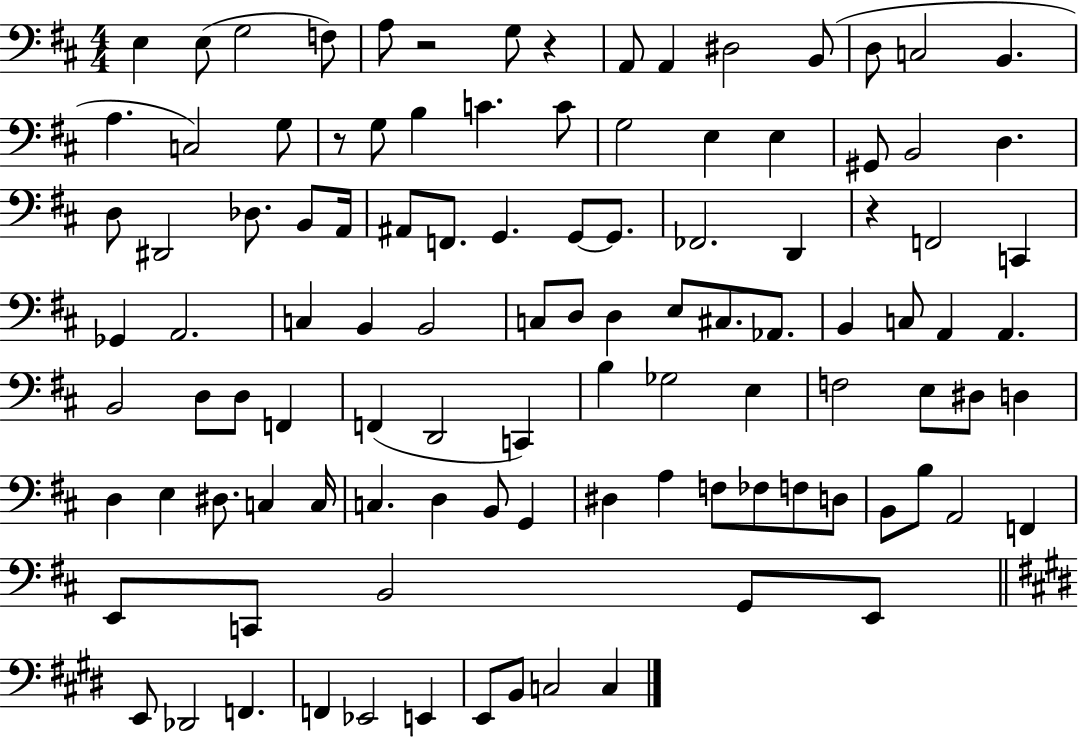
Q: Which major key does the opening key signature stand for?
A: D major